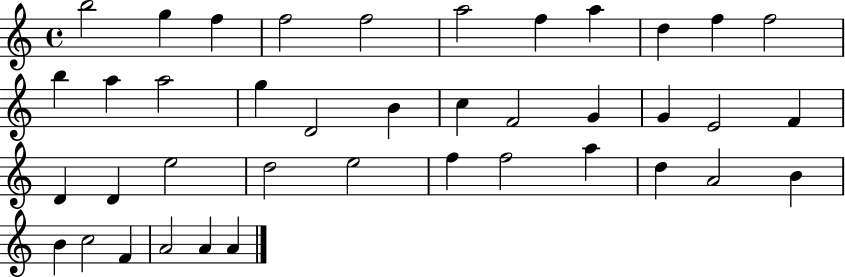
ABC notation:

X:1
T:
M:C
L:1/8
K:C
b4 g2 f2 | f4 f4 | a4 f2 a2 | d2 f2 f4 |
b2 a2 a4 | g2 D4 B2 | c2 F4 G2 | G2 E4 F2 |
D2 D2 e4 | d4 e4 | f2 f4 a2 | d2 A4 B2 |
B2 c4 F2 | A4 A2 A2 |]